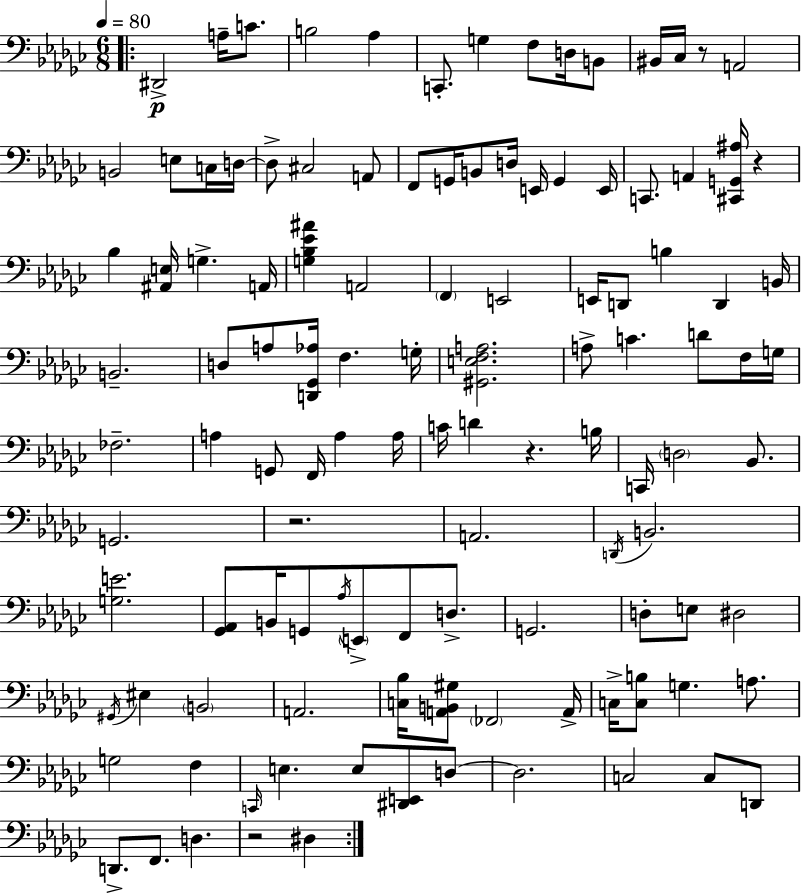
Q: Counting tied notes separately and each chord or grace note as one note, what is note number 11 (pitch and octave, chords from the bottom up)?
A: B#2